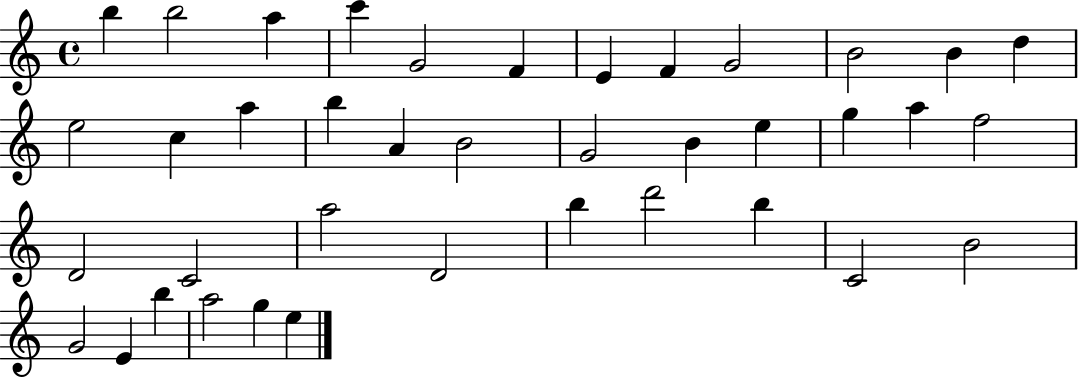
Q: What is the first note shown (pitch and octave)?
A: B5